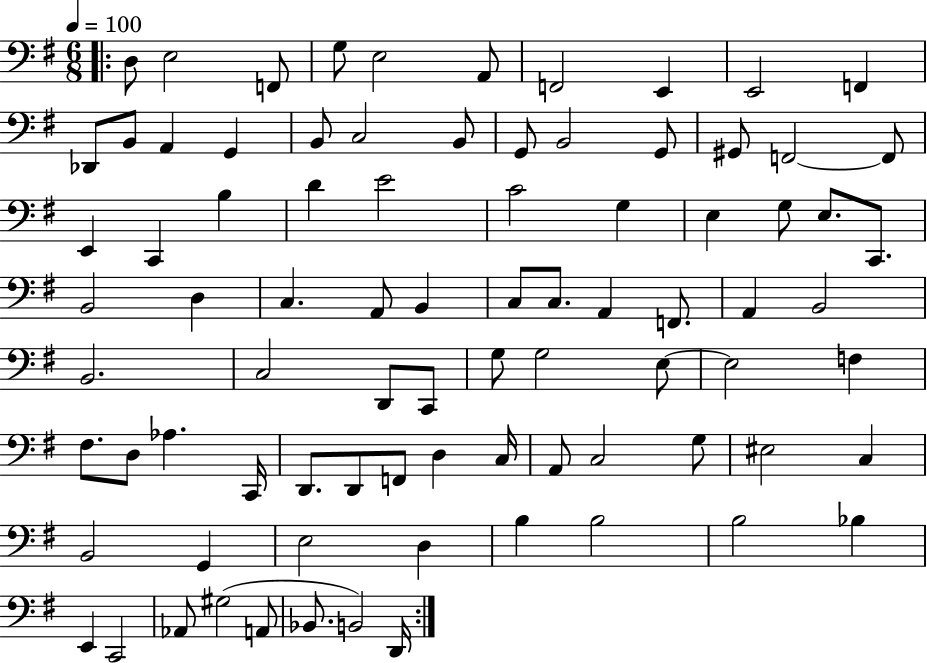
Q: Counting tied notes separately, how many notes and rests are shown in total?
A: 84